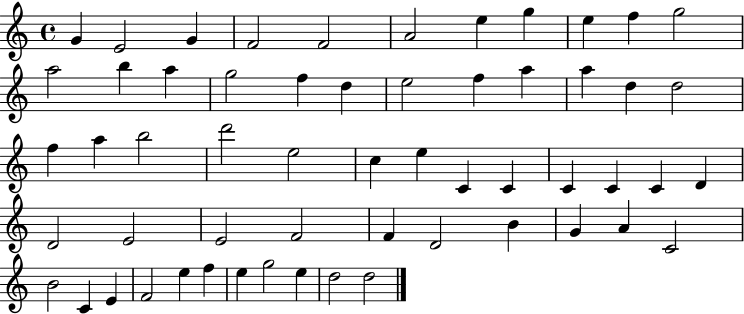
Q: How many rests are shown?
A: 0